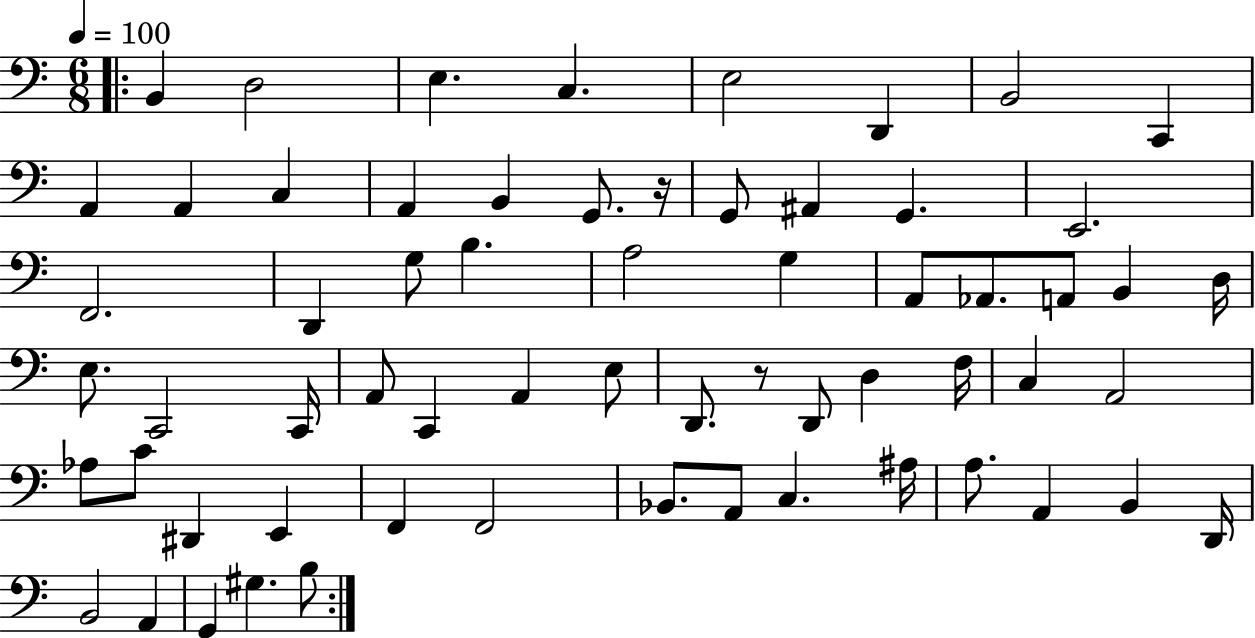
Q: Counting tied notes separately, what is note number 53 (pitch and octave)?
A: A3